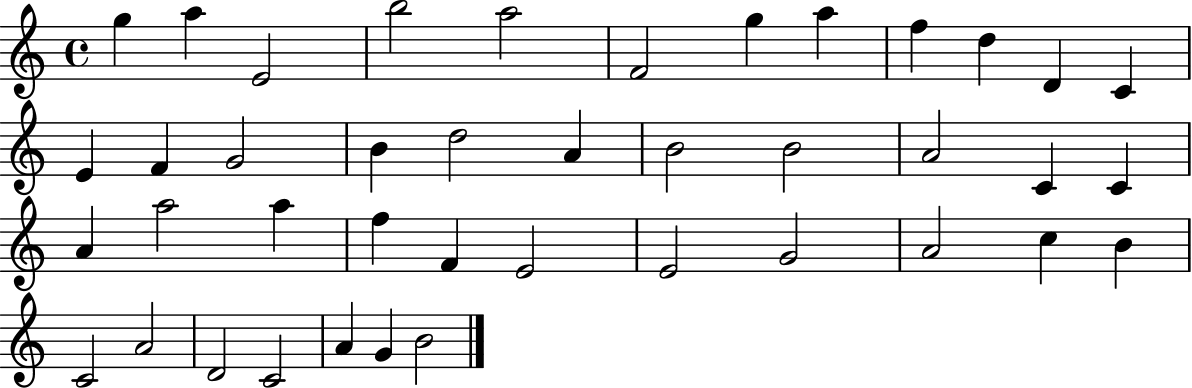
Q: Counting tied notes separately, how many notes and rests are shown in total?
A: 41